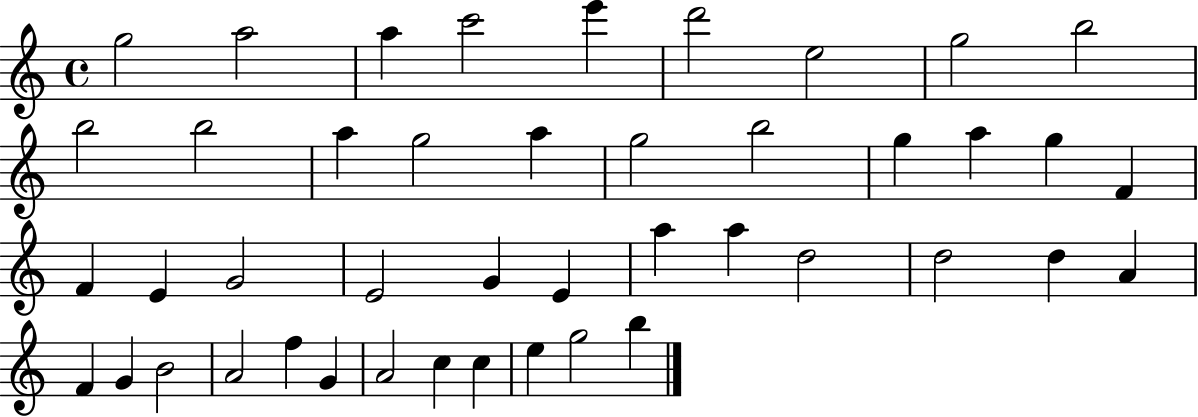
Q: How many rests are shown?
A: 0